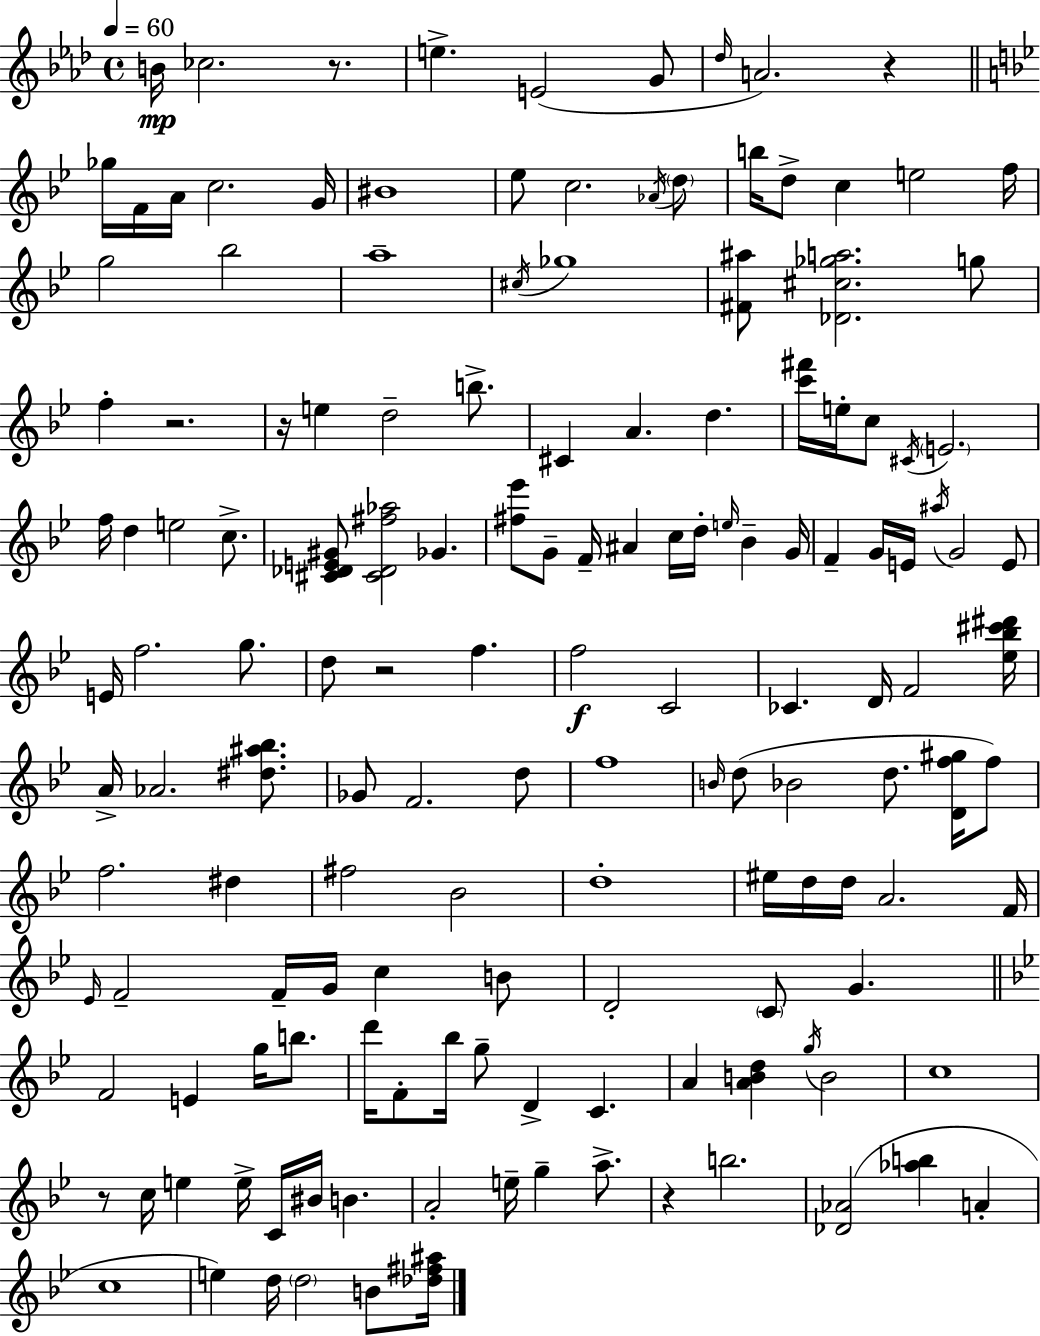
{
  \clef treble
  \time 4/4
  \defaultTimeSignature
  \key f \minor
  \tempo 4 = 60
  b'16\mp ces''2. r8. | e''4.-> e'2( g'8 | \grace { des''16 } a'2.) r4 | \bar "||" \break \key bes \major ges''16 f'16 a'16 c''2. g'16 | bis'1 | ees''8 c''2. \acciaccatura { aes'16 } \parenthesize d''8 | b''16 d''8-> c''4 e''2 f''16 | \break g''2 bes''2 | a''1-- | \acciaccatura { cis''16 } ges''1 | <fis' ais''>8 <des' cis'' ges'' a''>2. g''8 | \break f''4-. r2. | r16 e''4 d''2-- b''8.-> | cis'4 a'4. d''4. | <c''' fis'''>16 e''16-. c''8 \acciaccatura { cis'16 } \parenthesize e'2. | \break f''16 d''4 e''2 c''8.-> | <cis' des' e' gis'>8 <cis' des' fis'' aes''>2 ges'4. | <fis'' ees'''>8 g'8-- f'16-- ais'4 c''16 d''16-. \grace { e''16 } bes'4-- g'16 | f'4-- g'16 e'16 \acciaccatura { ais''16 } g'2 e'8 | \break e'16 f''2. g''8. | d''8 r2 f''4. | f''2\f c'2 | ces'4. d'16 f'2 <ees'' bes'' cis''' dis'''>16 | \break a'16-> aes'2. <dis'' ais'' bes''>8. | ges'8 f'2. d''8 | f''1 | \grace { b'16 } d''8( bes'2 d''8. <d' f'' gis''>16 f''8) | \break f''2. dis''4 | fis''2 bes'2 | d''1-. | eis''16 d''16 d''16 a'2. f'16 | \break \grace { ees'16 } f'2-- f'16-- g'16 c''4 b'8 | d'2-. \parenthesize c'8 g'4. | \bar "||" \break \key g \minor f'2 e'4 g''16 b''8. | d'''16 f'8-. bes''16 g''8-- d'4-> c'4. | a'4 <a' b' d''>4 \acciaccatura { g''16 } b'2 | c''1 | \break r8 c''16 e''4 e''16-> c'16 bis'16 b'4. | a'2-. e''16-- g''4-- a''8.-> | r4 b''2. | <des' aes'>2( <aes'' b''>4 a'4-. | \break c''1 | e''4) d''16 \parenthesize d''2 b'8 <des'' fis'' ais''>16 | \bar "|."
}